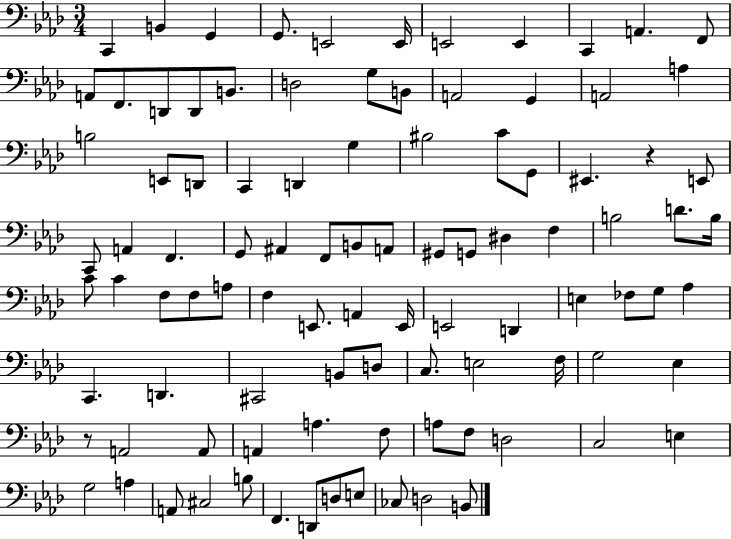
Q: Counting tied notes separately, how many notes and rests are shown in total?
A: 98